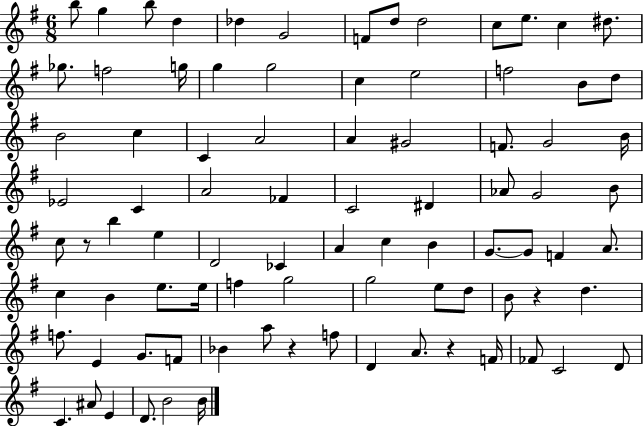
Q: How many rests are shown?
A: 4